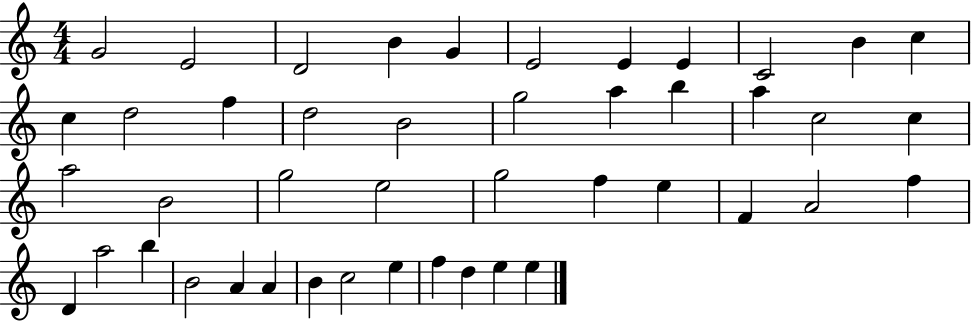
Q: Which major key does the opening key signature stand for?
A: C major